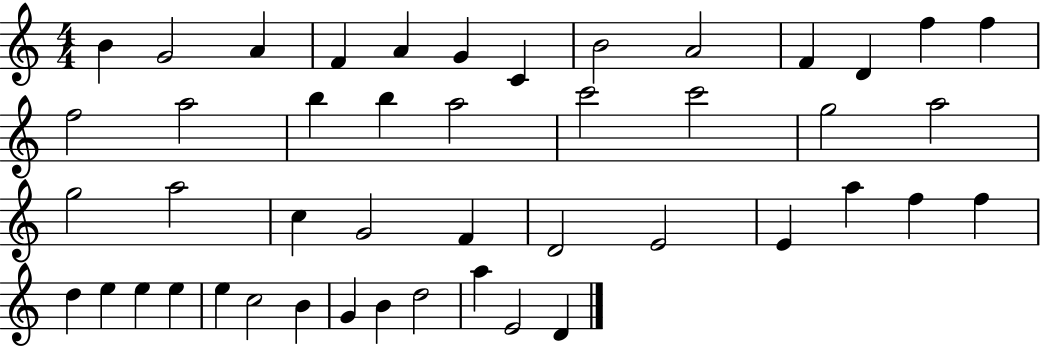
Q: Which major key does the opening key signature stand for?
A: C major